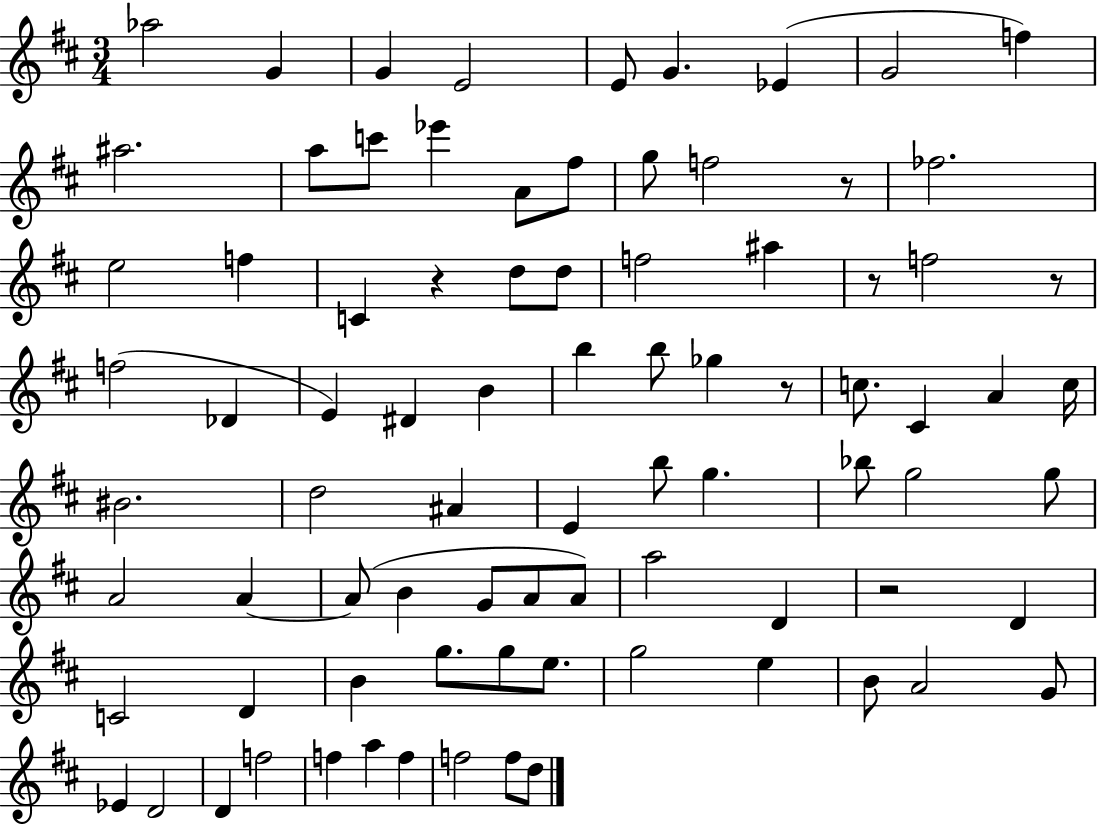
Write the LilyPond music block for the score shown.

{
  \clef treble
  \numericTimeSignature
  \time 3/4
  \key d \major
  aes''2 g'4 | g'4 e'2 | e'8 g'4. ees'4( | g'2 f''4) | \break ais''2. | a''8 c'''8 ees'''4 a'8 fis''8 | g''8 f''2 r8 | fes''2. | \break e''2 f''4 | c'4 r4 d''8 d''8 | f''2 ais''4 | r8 f''2 r8 | \break f''2( des'4 | e'4) dis'4 b'4 | b''4 b''8 ges''4 r8 | c''8. cis'4 a'4 c''16 | \break bis'2. | d''2 ais'4 | e'4 b''8 g''4. | bes''8 g''2 g''8 | \break a'2 a'4~ | a'8( b'4 g'8 a'8 a'8) | a''2 d'4 | r2 d'4 | \break c'2 d'4 | b'4 g''8. g''8 e''8. | g''2 e''4 | b'8 a'2 g'8 | \break ees'4 d'2 | d'4 f''2 | f''4 a''4 f''4 | f''2 f''8 d''8 | \break \bar "|."
}